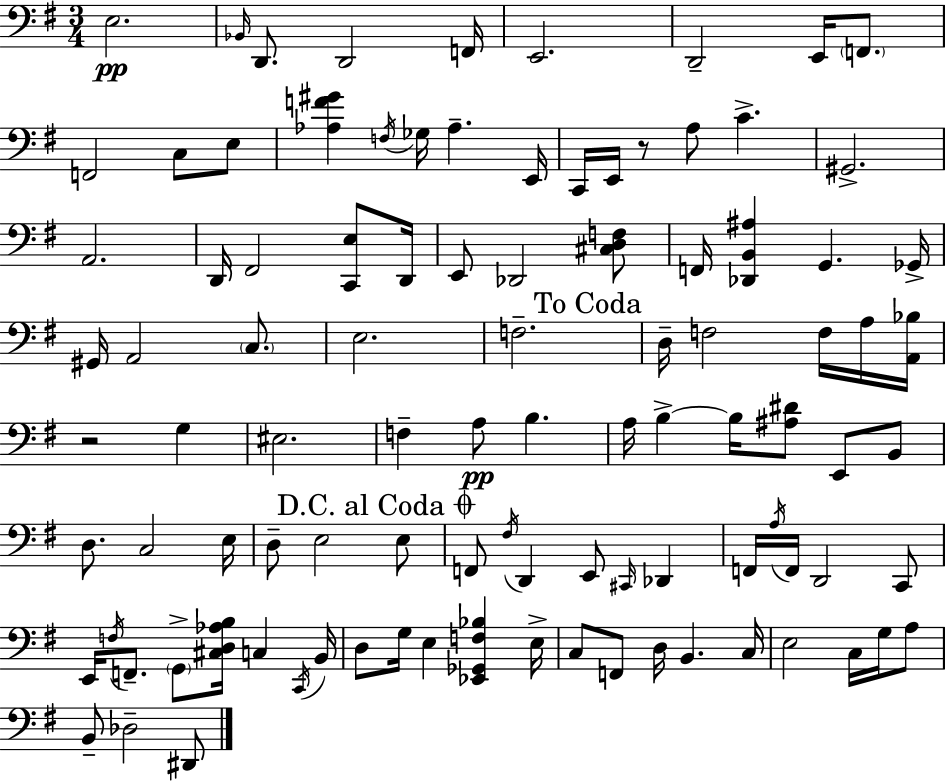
{
  \clef bass
  \numericTimeSignature
  \time 3/4
  \key g \major
  e2.\pp | \grace { bes,16 } d,8. d,2 f,16 | e,2. | d,2-- e,16 \parenthesize f,8. | \break f,2 c8 e8 | <aes f' gis'>4 \acciaccatura { f16 } ges16 aes4.-- e,16 | c,16 e,16 r8 a8 c'4.-> | gis,2.-> | \break a,2. | d,16 fis,2 <c, e>8 d,16 | e,8 des,2 <cis d f>8 | f,16 <des, b, ais>4 g,4. ges,16-> | \break gis,16 a,2 \parenthesize c8. | e2. | f2.-- | \once \override Score.RehearsalMark.break-visibility = #begin-of-line-invisible \once \override Score.RehearsalMark.self-alignment-X = #RIGHT \mark "To Coda" d16-- f2 f16 a16 <a, bes>16 | \break r2 g4 | eis2. | f4-- a8\pp b4. | a16 b4->~ b16 <ais dis'>8 e,8 b,8 | \break d8. c2 e16 | d8-- e2 e8 | \once \override Score.RehearsalMark.break-visibility = #begin-of-line-invisible \once \override Score.RehearsalMark.self-alignment-X = #RIGHT \mark "D.C. al Coda" <>^\markup { \musicglyph "scripts.coda" } f,8 \acciaccatura { fis16 } d,4 e,8 \grace { cis,16 } des,4 | f,16 \acciaccatura { a16 } f,16 d,2 c,8 | \break e,16 \acciaccatura { f16 } f,8.-- \parenthesize g,8-> <cis d aes b>16 c4 \acciaccatura { c,16 } b,16 | d8 g16 e4 <ees, ges, f bes>4 e16-> | c8 f,8 d16 b,4. c16 | e2 c16 g16 a8 | \break b,8-- des2-- dis,8 | \bar "|."
}